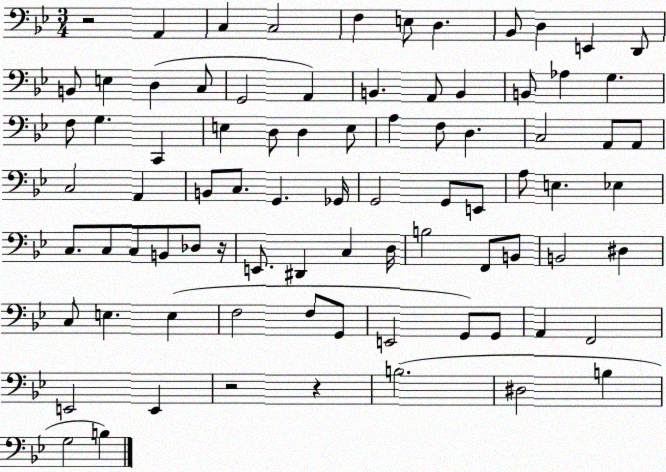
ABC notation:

X:1
T:
M:3/4
L:1/8
K:Bb clef=bass
z4 A,,2 | C,2 C,4 | F,2 =E, D,3 | B,, D,2 =E,,2 D,, |
=B,, =E,2 (D,2 C, | G,,4 A,,2) | =B,,3 A,, =B,,2 | =B,, _A,2 G,3 |
F, G,3 C,,2 | =E,2 D, D,2 =E, | A,2 F, D,3 | C,4 A,, A,, |
C,4 A,,2 | =B,, C,3/2 G,,3 _G,,/2 | G,,4 G,, =E,, | A, =E,3 _E,2 |
C,3/2 C, C, =B,, _D, z/2 | =E,,3/2 ^D,,2 C,2 =D,/2 | =B,4 F,, =B,, | =B,,4 ^D,2 |
C, =E,3 (=E,2 | F,4 F, G,, | =E,,4 G,,) G,, | A,,2 F,,4 |
=E,,4 =E,,2 | z4 z2 | (=B,6 | ^D,4 =B,2 |
G,4 =B,2) |]